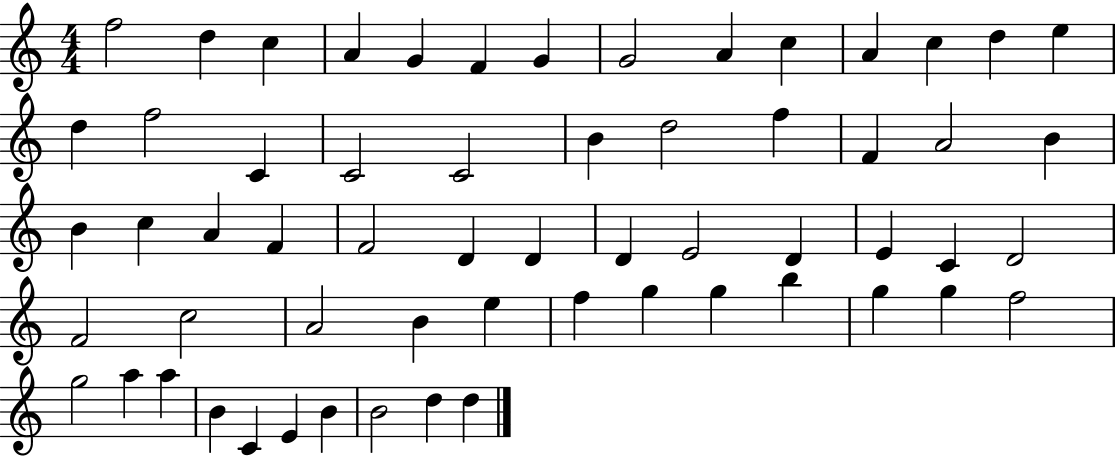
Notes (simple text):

F5/h D5/q C5/q A4/q G4/q F4/q G4/q G4/h A4/q C5/q A4/q C5/q D5/q E5/q D5/q F5/h C4/q C4/h C4/h B4/q D5/h F5/q F4/q A4/h B4/q B4/q C5/q A4/q F4/q F4/h D4/q D4/q D4/q E4/h D4/q E4/q C4/q D4/h F4/h C5/h A4/h B4/q E5/q F5/q G5/q G5/q B5/q G5/q G5/q F5/h G5/h A5/q A5/q B4/q C4/q E4/q B4/q B4/h D5/q D5/q